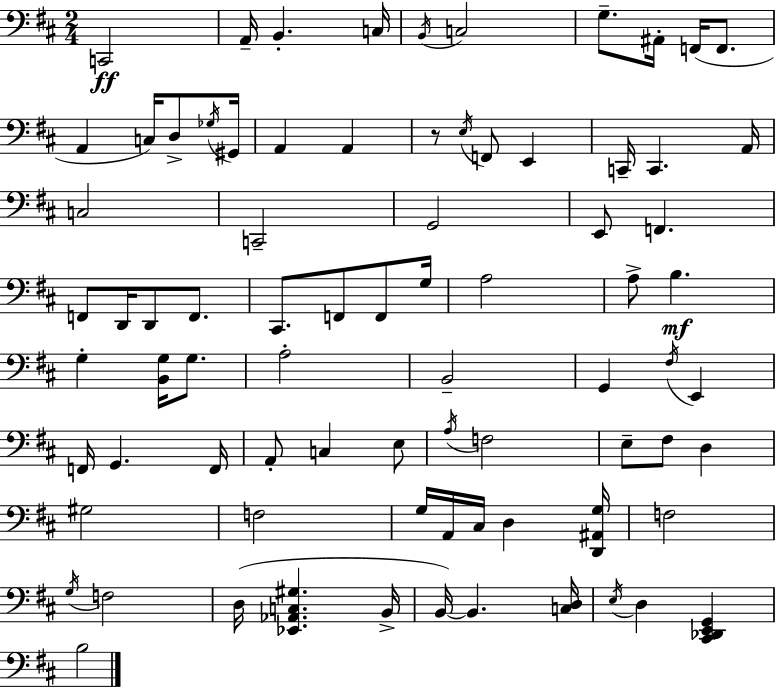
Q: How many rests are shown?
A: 1